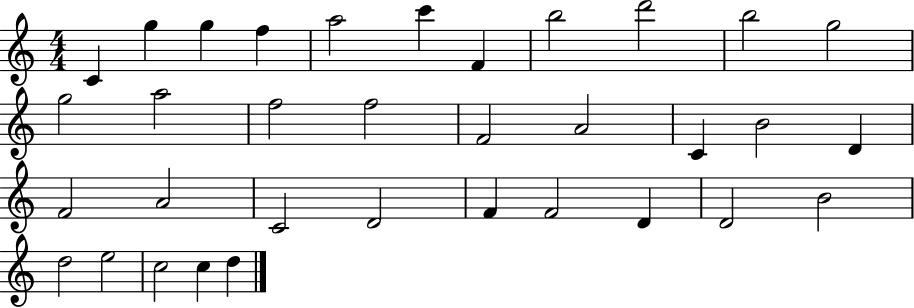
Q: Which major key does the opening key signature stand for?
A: C major